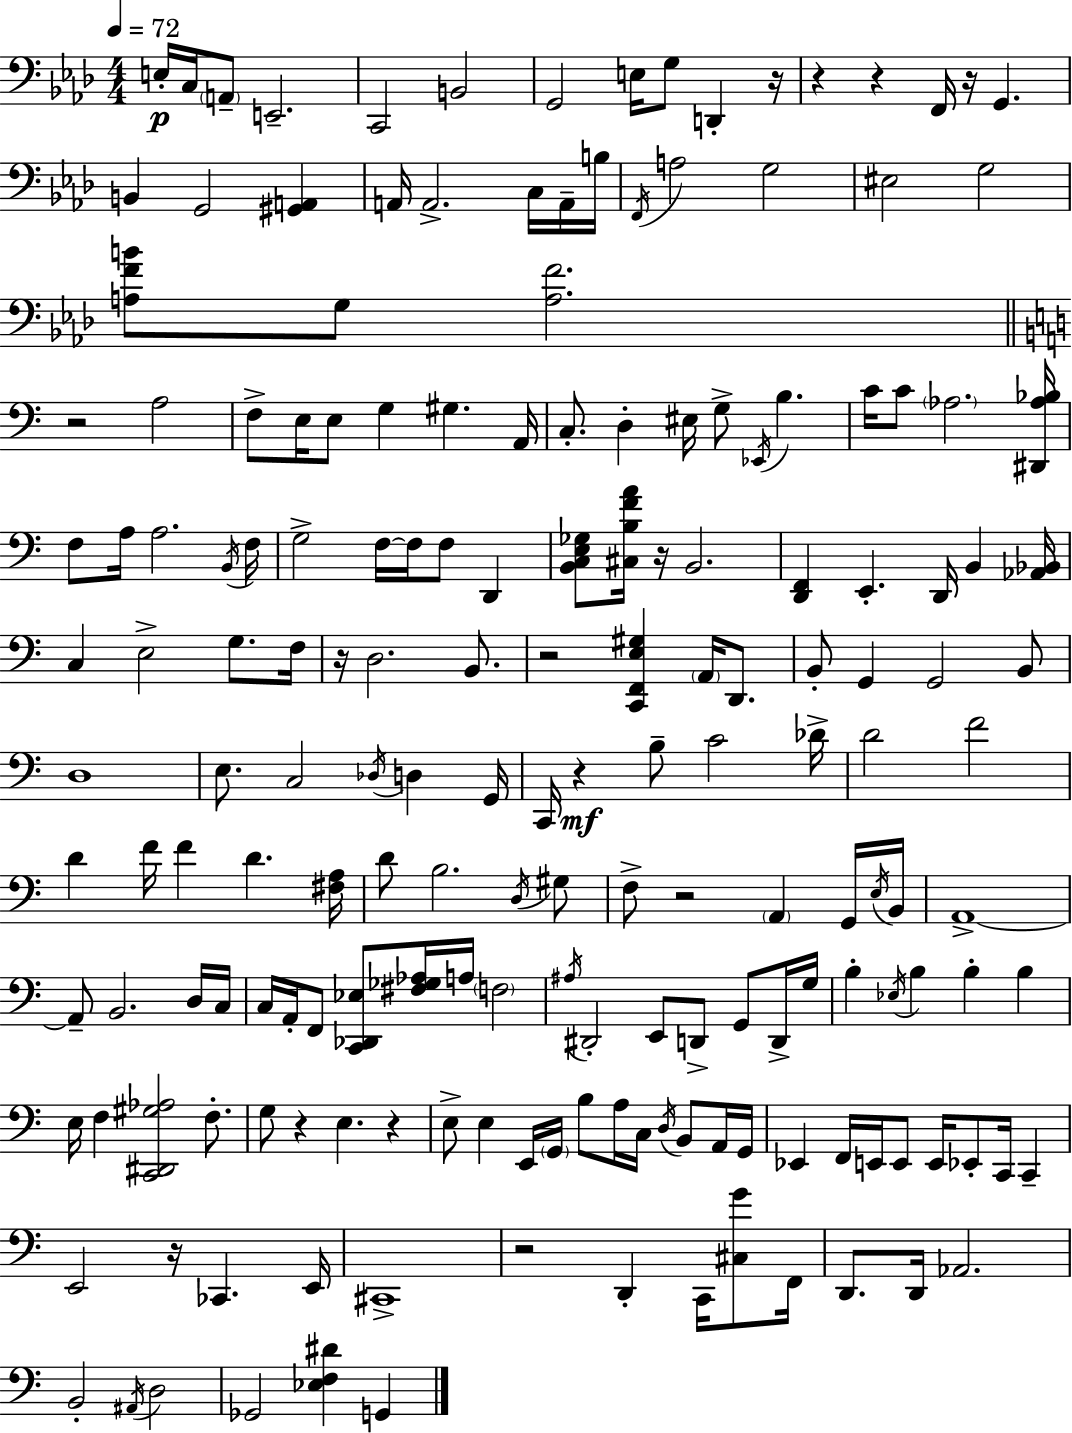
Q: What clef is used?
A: bass